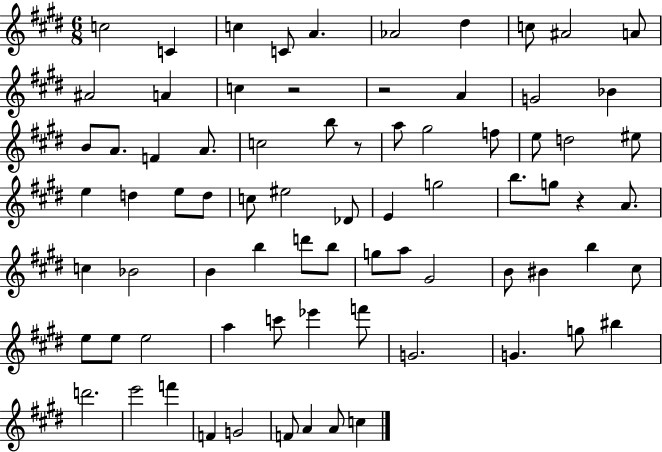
X:1
T:
M:6/8
L:1/8
K:E
=c4 =C2 | =c2 =C A3 | _A4 d2 | =c ^A4 =A |
^A4 =A2 | =c2 z4 | z4 A2 | =G4 _B2 |
B A3/2 =F2 A3/2 | =c4 b z | a g4 =f | e =d4 ^e |
e2 =d2 e =d | =c ^e4 _D | E2 =g4 | b3/2 =g z2 A3/2 |
=c2 _B4 | B2 b2 =d' b | =g a ^G4 | B ^B2 =b2 c |
e e e4 | a2 =c' _e'2 =f' | =G6 | =G3 =g ^b2 |
=d'6 | e'4 =f'2 | =F2 =G4 | =F A2 A =c2 |]